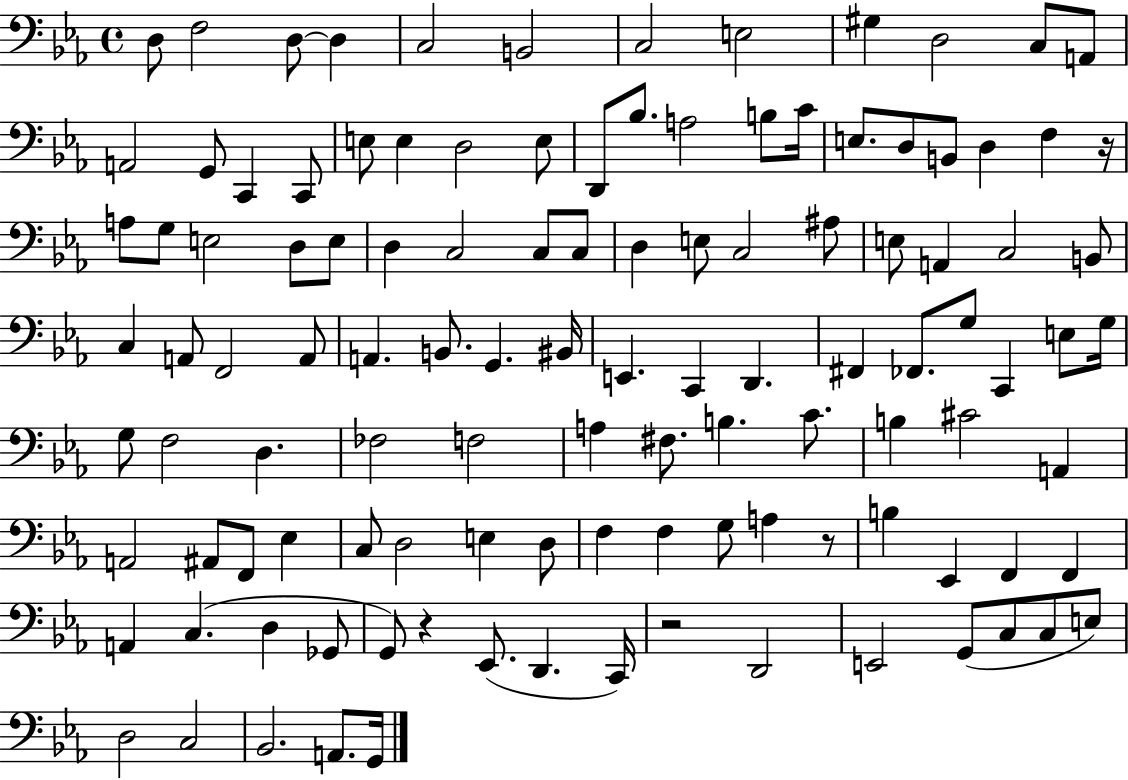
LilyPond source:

{
  \clef bass
  \time 4/4
  \defaultTimeSignature
  \key ees \major
  d8 f2 d8~ d4 | c2 b,2 | c2 e2 | gis4 d2 c8 a,8 | \break a,2 g,8 c,4 c,8 | e8 e4 d2 e8 | d,8 bes8. a2 b8 c'16 | e8. d8 b,8 d4 f4 r16 | \break a8 g8 e2 d8 e8 | d4 c2 c8 c8 | d4 e8 c2 ais8 | e8 a,4 c2 b,8 | \break c4 a,8 f,2 a,8 | a,4. b,8. g,4. bis,16 | e,4. c,4 d,4. | fis,4 fes,8. g8 c,4 e8 g16 | \break g8 f2 d4. | fes2 f2 | a4 fis8. b4. c'8. | b4 cis'2 a,4 | \break a,2 ais,8 f,8 ees4 | c8 d2 e4 d8 | f4 f4 g8 a4 r8 | b4 ees,4 f,4 f,4 | \break a,4 c4.( d4 ges,8 | g,8) r4 ees,8.( d,4. c,16) | r2 d,2 | e,2 g,8( c8 c8 e8) | \break d2 c2 | bes,2. a,8. g,16 | \bar "|."
}